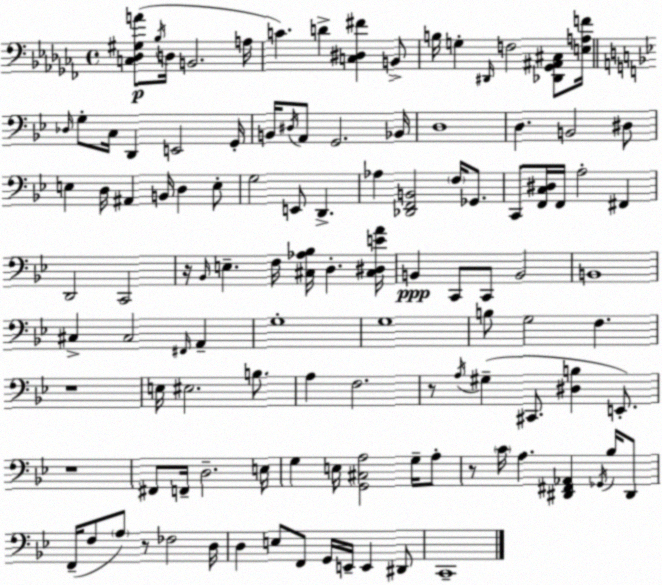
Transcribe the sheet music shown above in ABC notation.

X:1
T:
M:C
L:1/8
K:Abm clef=bass
(!p![=C,D,^G,=A] {/B,/2} =D,/2 =B,,6 =A,/2 | =C3) !accent!=D2 [=C,^D,^F]2 !accent!=B,, | =B,/2 .=G,2 {^D,,/2} =F,4 [_D,,_G,,^A,,^C,] [=E,=A,=F]/2 ||
K:Gm clef=bass
{_D,/2} .G, C,/2 =D,,2 =E,,4 .G,,/2 | =B,,/2 {/^D,/2} A,, G,,6 _B,,/2 | D,8 | D,3 =B,,4 ^D, |
=E,2 D,/2 ^A,,2 =B,,/2 D,2 .=E, | G,4 =E,, !accent!D,,3 | _A,2 [_D,,F,,=B,,]4 F,/2 _G,,3/2 | C,, [F,,C,^D,]/2 F,,/2 .A,4 ^F,,2 |
D,,4 C,,4 | z/2 {B,,/2} !tenuto!=E,3 F,/2 [^C,_A,B,]/2 .D,3 [^C,^D,=E=A]/2 | !ppp!=B,,2 C,, C,, =B,,4 | =B,,8 |
!accent!^C,2 ^C,4 {^F,,/2} !tenuto!A,,2 | .G,8 | G,8 | =B, G,4 F,3 |
z8 | =E,/2 ^E,6 =B,3/2 | A,2 F,6 | z {/A,/2} (!tenuto!^G,2 ^C,,3/2 [^D,=B,]2 .=E,,3/2) |
z8 | ^F,, !tenuto!=F,,/2 !tenuto!D,6 =E,/2 | G,2 =E,/2 [G,,^C,A,]4 !tenuto!G,/2 .A, | z C/2 A,3 [^D,,^F,,_A,,]2 {/_G,,/2} B,/2 ^D,, |
(!tenuto!F,,/2 F, A,) z _F,4 D,/2 | D,2 =E, F,, G,,/2 !tenuto!=E,,/2 =E,,2 ^D,, | !tenuto!C,,8 |]